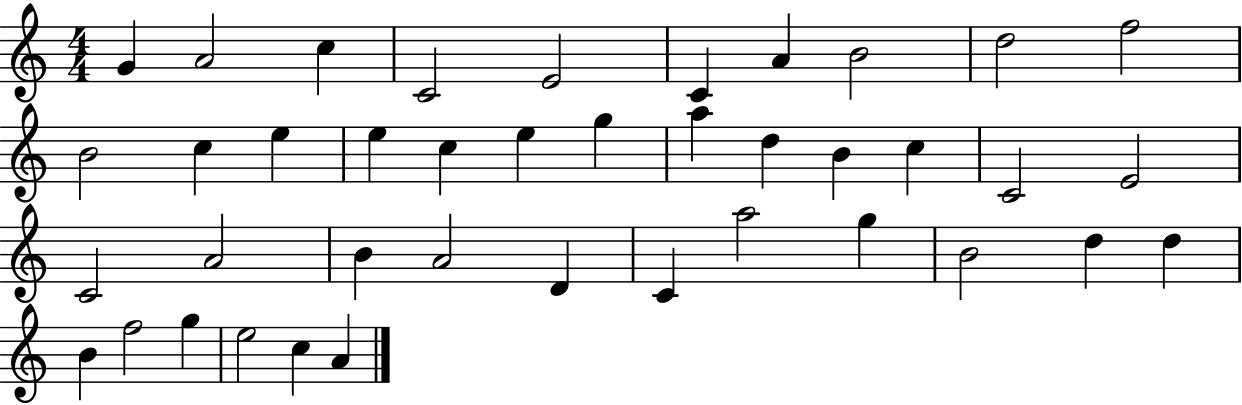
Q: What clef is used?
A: treble